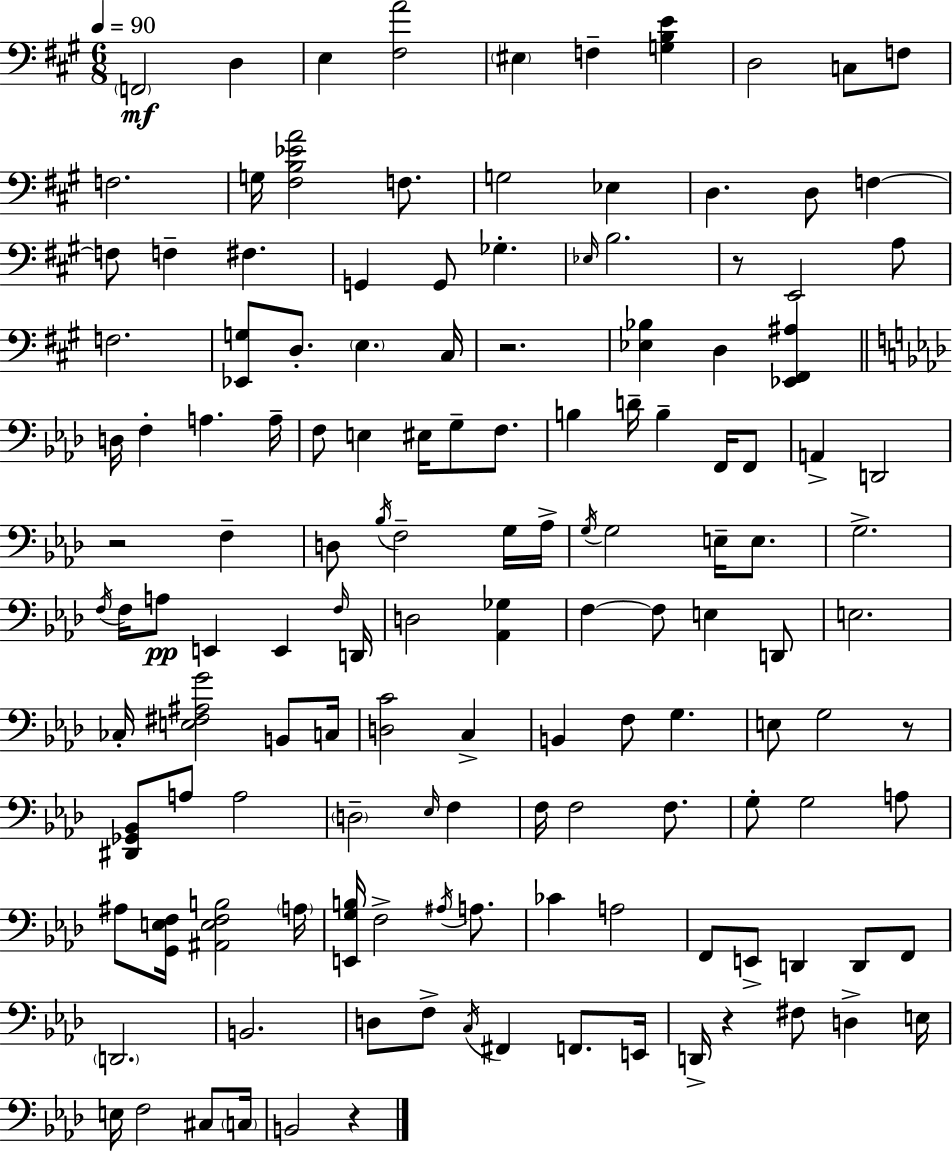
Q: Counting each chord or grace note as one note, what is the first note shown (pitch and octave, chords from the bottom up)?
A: F2